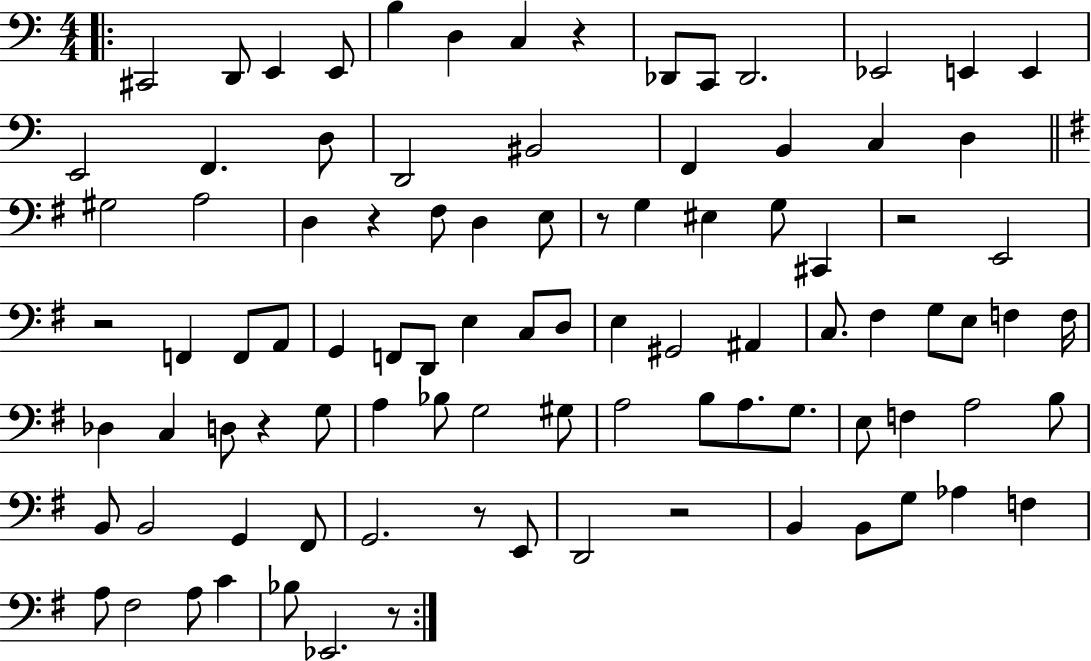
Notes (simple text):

C#2/h D2/e E2/q E2/e B3/q D3/q C3/q R/q Db2/e C2/e Db2/h. Eb2/h E2/q E2/q E2/h F2/q. D3/e D2/h B#2/h F2/q B2/q C3/q D3/q G#3/h A3/h D3/q R/q F#3/e D3/q E3/e R/e G3/q E#3/q G3/e C#2/q R/h E2/h R/h F2/q F2/e A2/e G2/q F2/e D2/e E3/q C3/e D3/e E3/q G#2/h A#2/q C3/e. F#3/q G3/e E3/e F3/q F3/s Db3/q C3/q D3/e R/q G3/e A3/q Bb3/e G3/h G#3/e A3/h B3/e A3/e. G3/e. E3/e F3/q A3/h B3/e B2/e B2/h G2/q F#2/e G2/h. R/e E2/e D2/h R/h B2/q B2/e G3/e Ab3/q F3/q A3/e F#3/h A3/e C4/q Bb3/e Eb2/h. R/e